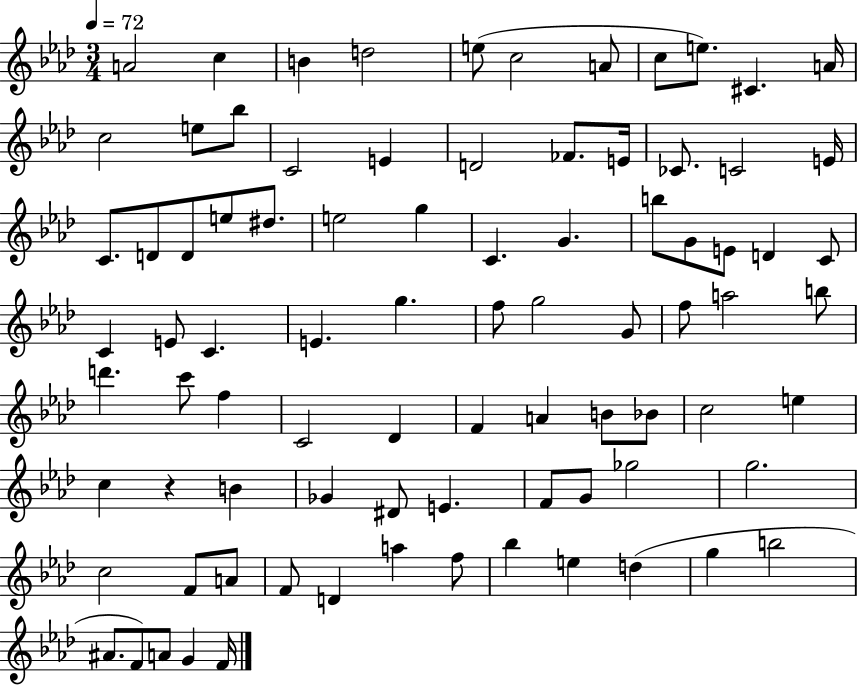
{
  \clef treble
  \numericTimeSignature
  \time 3/4
  \key aes \major
  \tempo 4 = 72
  a'2 c''4 | b'4 d''2 | e''8( c''2 a'8 | c''8 e''8.) cis'4. a'16 | \break c''2 e''8 bes''8 | c'2 e'4 | d'2 fes'8. e'16 | ces'8. c'2 e'16 | \break c'8. d'8 d'8 e''8 dis''8. | e''2 g''4 | c'4. g'4. | b''8 g'8 e'8 d'4 c'8 | \break c'4 e'8 c'4. | e'4. g''4. | f''8 g''2 g'8 | f''8 a''2 b''8 | \break d'''4. c'''8 f''4 | c'2 des'4 | f'4 a'4 b'8 bes'8 | c''2 e''4 | \break c''4 r4 b'4 | ges'4 dis'8 e'4. | f'8 g'8 ges''2 | g''2. | \break c''2 f'8 a'8 | f'8 d'4 a''4 f''8 | bes''4 e''4 d''4( | g''4 b''2 | \break ais'8. f'8) a'8 g'4 f'16 | \bar "|."
}